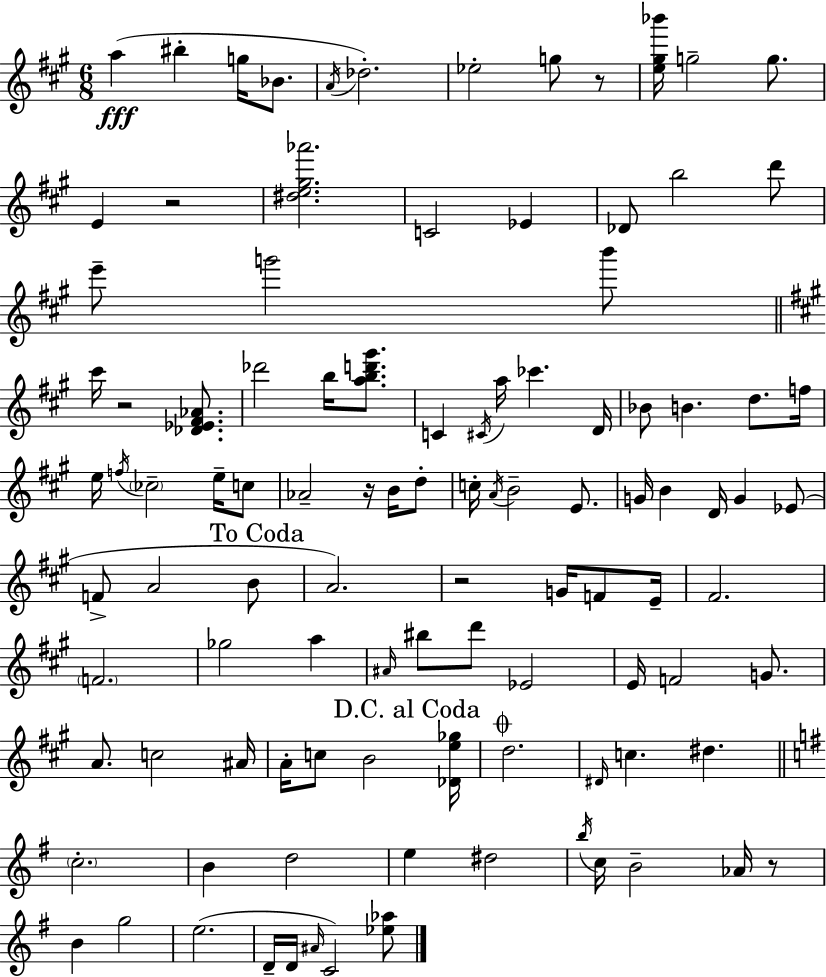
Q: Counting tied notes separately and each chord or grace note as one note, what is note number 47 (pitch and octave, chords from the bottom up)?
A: E4